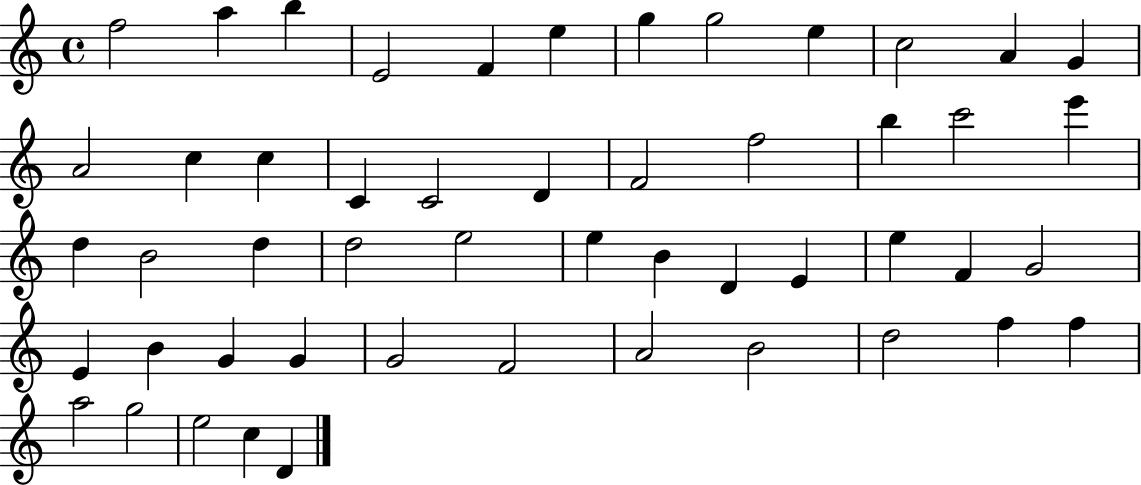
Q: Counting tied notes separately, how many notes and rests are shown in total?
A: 51